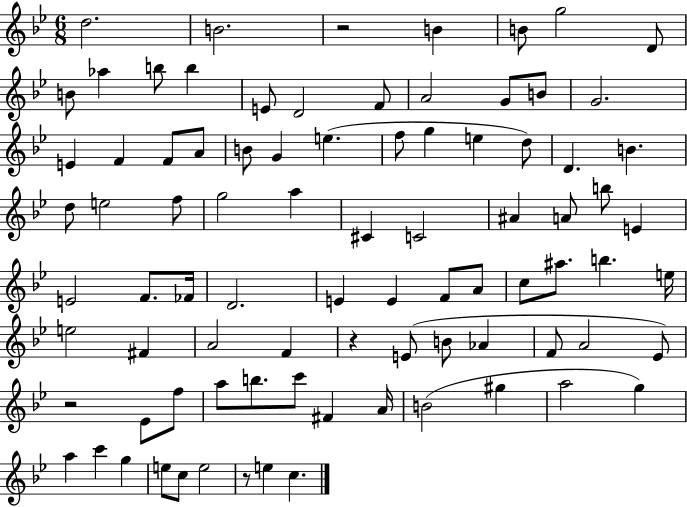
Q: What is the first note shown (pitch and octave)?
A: D5